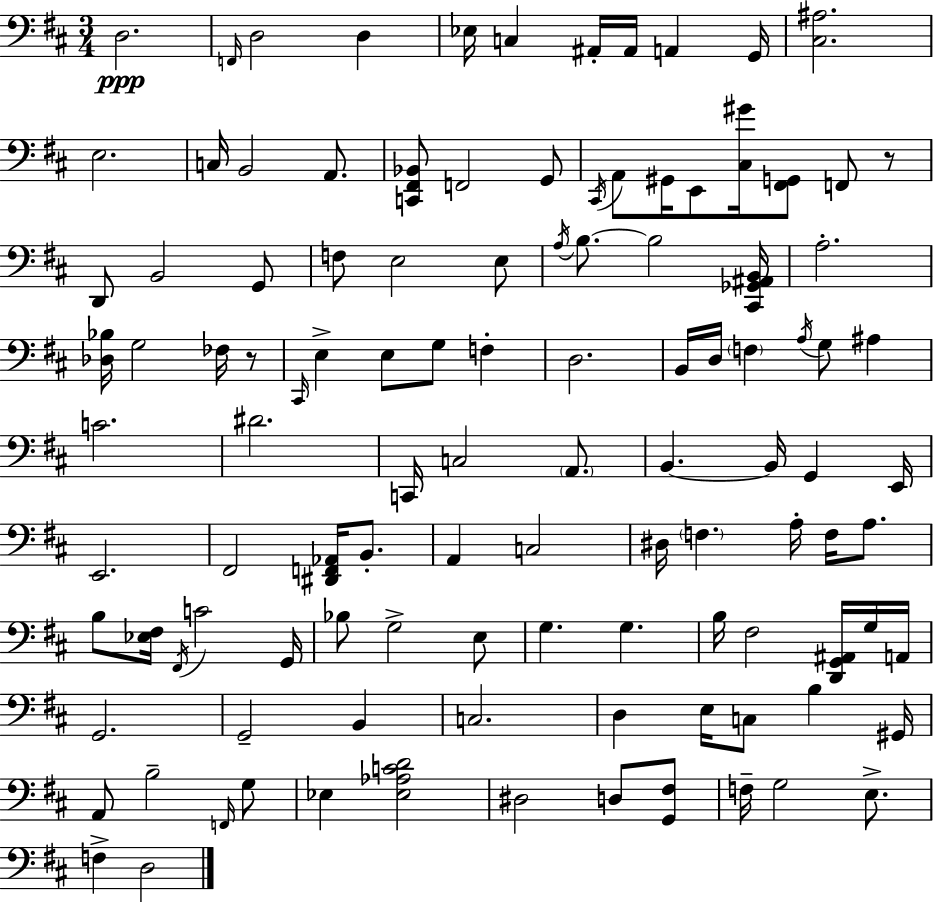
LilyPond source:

{
  \clef bass
  \numericTimeSignature
  \time 3/4
  \key d \major
  d2.\ppp | \grace { f,16 } d2 d4 | ees16 c4 ais,16-. ais,16 a,4 g,16 | <cis ais>2. | \break e2. | c16 b,2 a,8. | <c, fis, bes,>8 f,2 g,8 | \acciaccatura { cis,16 } a,8 gis,16 e,8 <cis gis'>16 <fis, g,>8 f,8 r8 | \break d,8 b,2 g,8 | f8 e2 e8 | \acciaccatura { a16 } b8.~ b2 <cis, ges, ais, b,>16 | a2.-. | \break <des bes>16 g2 fes16 r8 | \grace { cis,16 } e4-> e8 g8 f4-. | d2. | b,16 d16 \parenthesize f4 \acciaccatura { a16 } g8 ais4 | \break c'2. | dis'2. | c,16 c2 \parenthesize a,8. | b,4.~ b,16 g,4 e,16 | \break e,2. | fis,2 <dis, f, aes,>16 b,8.-. | a,4 c2 | dis16 \parenthesize f4. a16-. f16 a8. | \break b8 <ees fis>16 \acciaccatura { fis,16 } c'2 g,16 | bes8 g2-> e8 | g4. g4. | b16 fis2 <d, g, ais,>16 g16 a,16 | \break g,2. | g,2-- b,4 | c2. | d4 e16 c8 b4 gis,16 | \break a,8 b2-- \grace { f,16 } g8 | ees4 <ees aes c' d'>2 | dis2 d8 <g, fis>8 | f16-- g2 e8.-> | \break f4-> d2 | \bar "|."
}